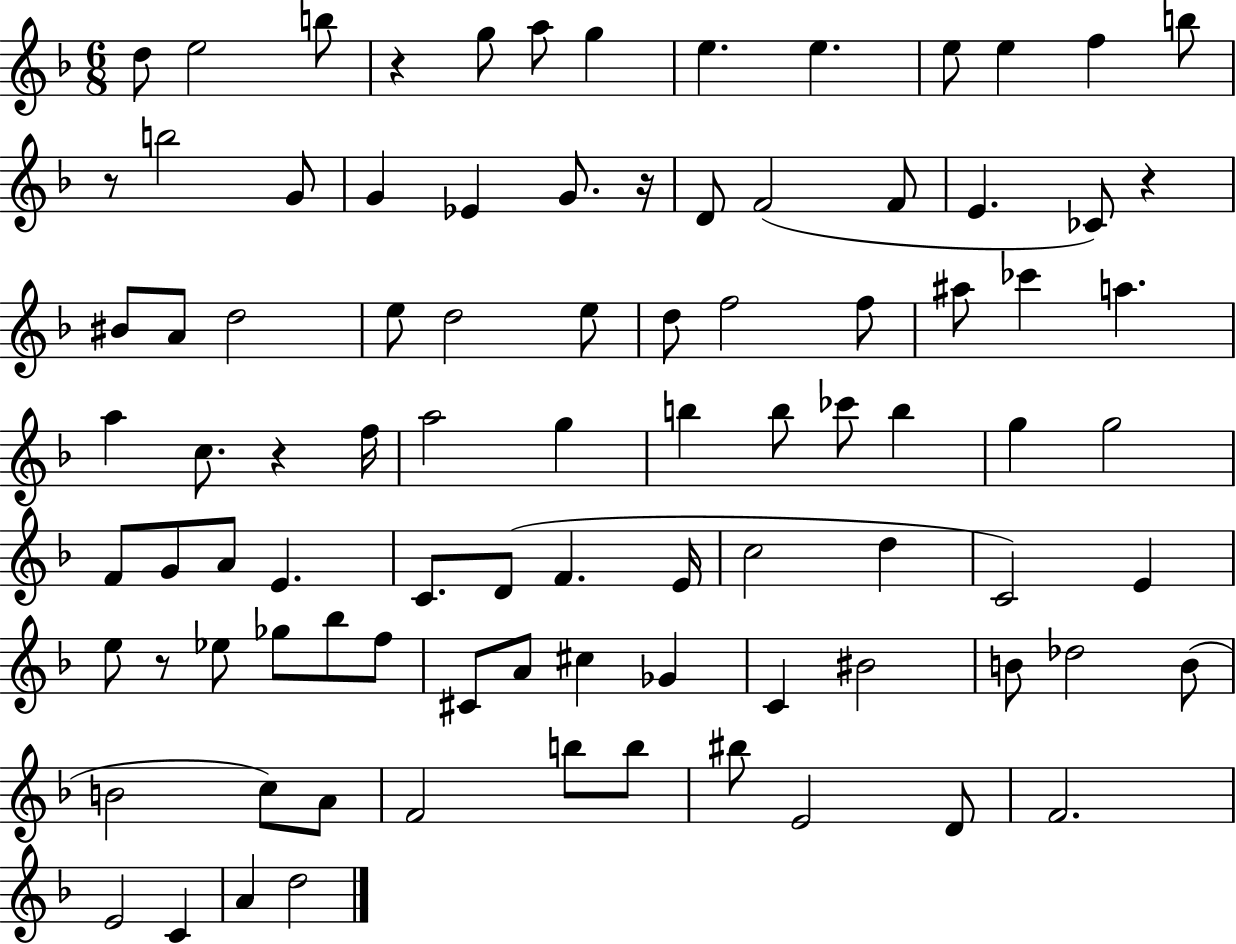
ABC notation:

X:1
T:
M:6/8
L:1/8
K:F
d e4 =b | z2 g a g2 | e3 e3 | e e2 f2 =b |
z =b4 G | G2 _E2 G3/2 z/2 | D (F4 F | E3 _C) z2 |
^B A d4 | e d4 e | d f4 f | ^a _c'2 =a3 |
a2 c3/2 z2 f/2 | a4 g2 | =b2 =b _c' =b2 | g2 g4 |
F G A E3 | C3/2 (D F3 E/2 | c4 d2 | C4) E2 |
e z _e _g b f | ^C A ^c2 _G2 | C2 ^B4 | =B _d4 (=B |
=B4 c) A | F4 =b =b | ^b E4 D | F6 |
E4 C2 | A2 d4 |]